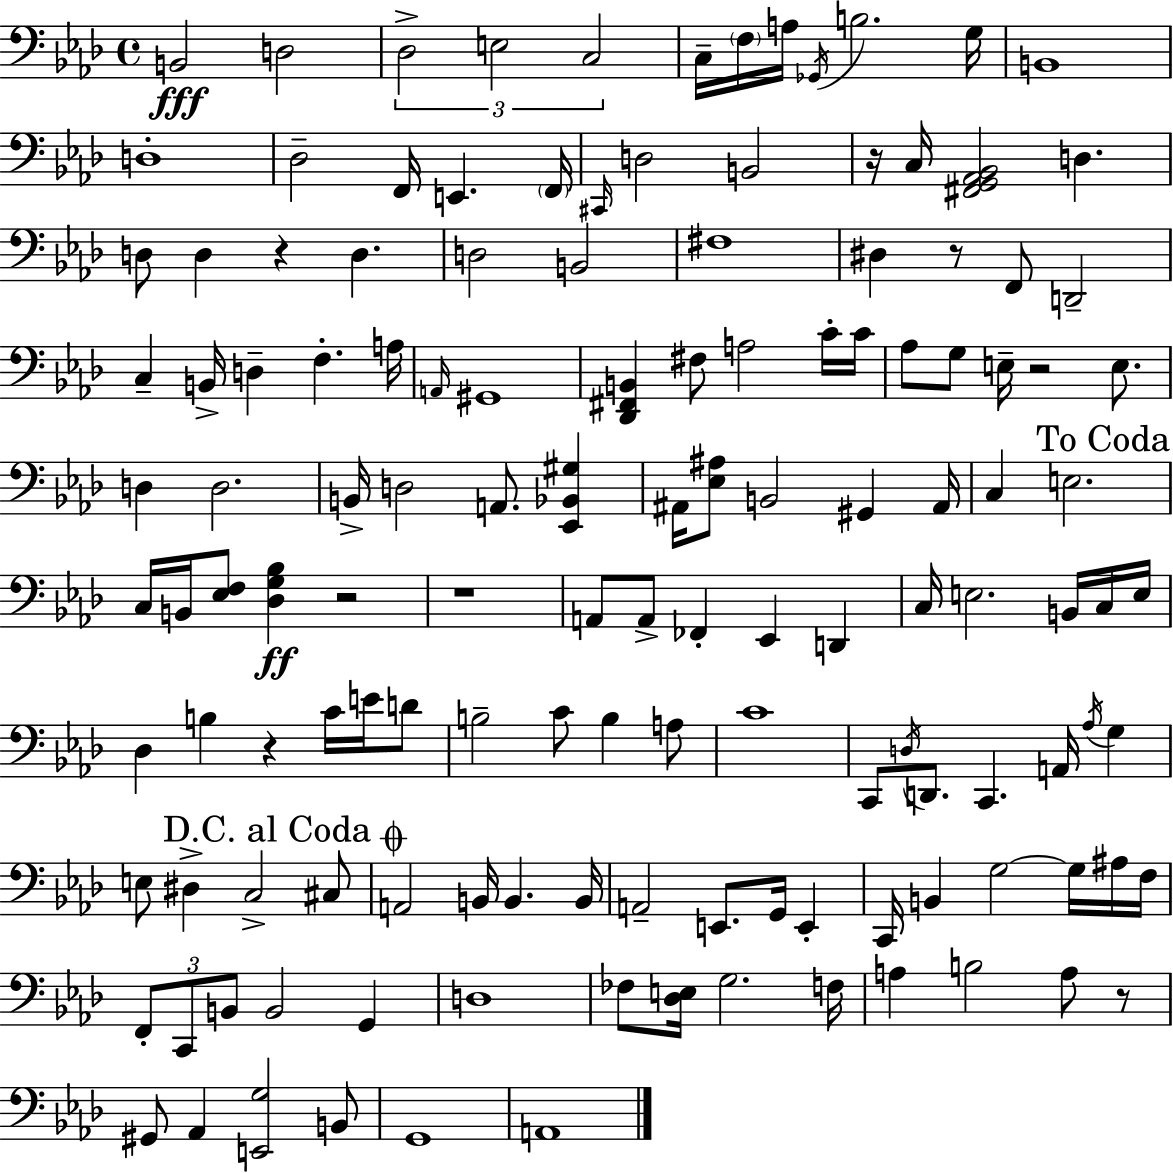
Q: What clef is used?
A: bass